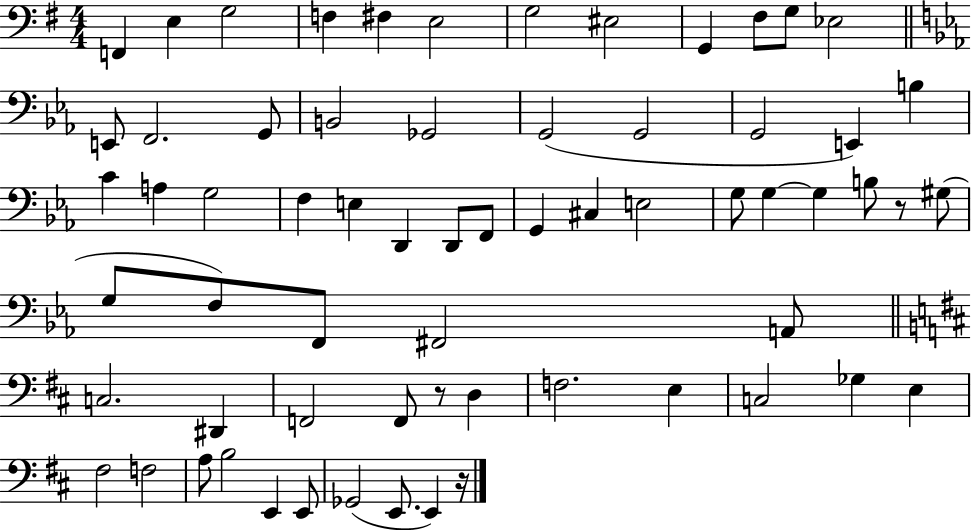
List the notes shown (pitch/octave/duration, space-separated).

F2/q E3/q G3/h F3/q F#3/q E3/h G3/h E#3/h G2/q F#3/e G3/e Eb3/h E2/e F2/h. G2/e B2/h Gb2/h G2/h G2/h G2/h E2/q B3/q C4/q A3/q G3/h F3/q E3/q D2/q D2/e F2/e G2/q C#3/q E3/h G3/e G3/q G3/q B3/e R/e G#3/e G3/e F3/e F2/e F#2/h A2/e C3/h. D#2/q F2/h F2/e R/e D3/q F3/h. E3/q C3/h Gb3/q E3/q F#3/h F3/h A3/e B3/h E2/q E2/e Gb2/h E2/e. E2/q R/s